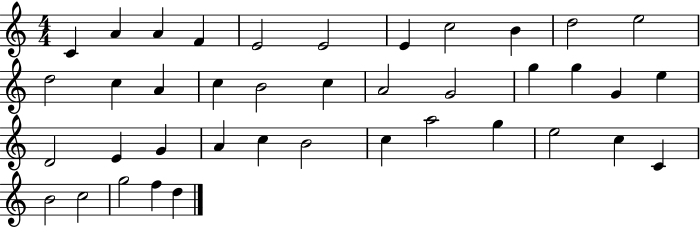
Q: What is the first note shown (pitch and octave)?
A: C4